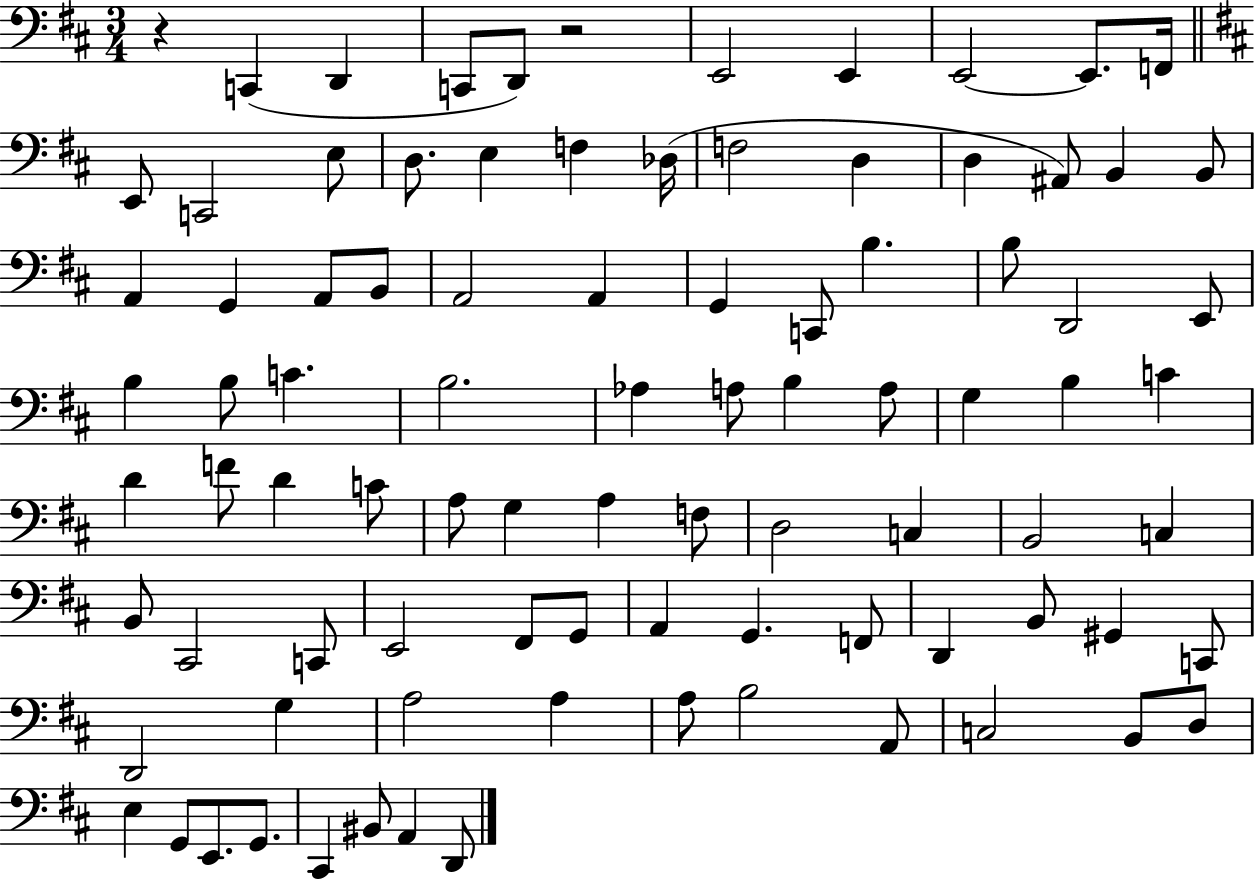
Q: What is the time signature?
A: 3/4